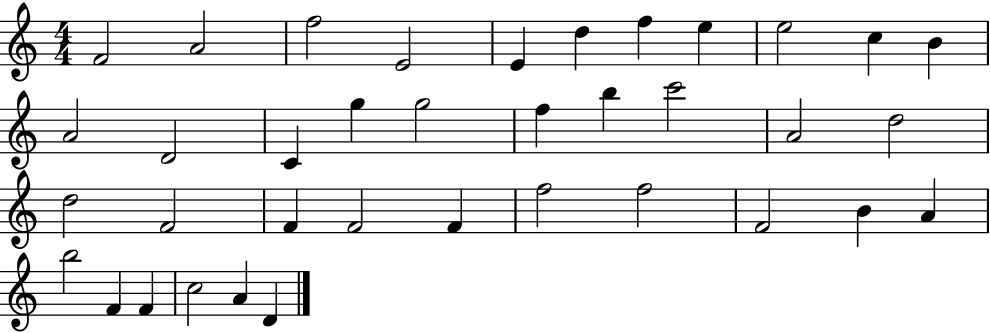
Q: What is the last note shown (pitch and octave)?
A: D4